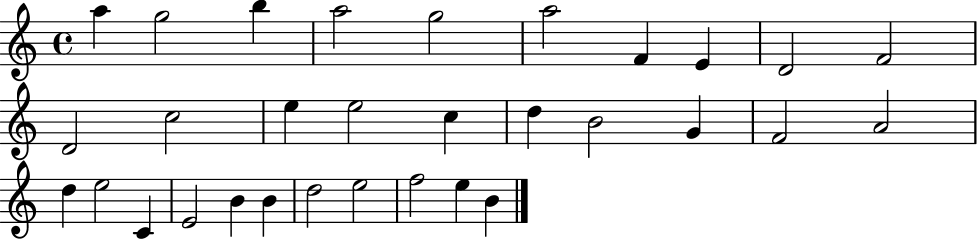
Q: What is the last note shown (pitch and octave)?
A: B4